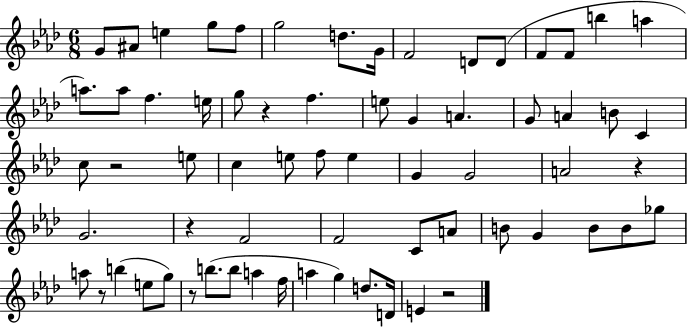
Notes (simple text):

G4/e A#4/e E5/q G5/e F5/e G5/h D5/e. G4/s F4/h D4/e D4/e F4/e F4/e B5/q A5/q A5/e. A5/e F5/q. E5/s G5/e R/q F5/q. E5/e G4/q A4/q. G4/e A4/q B4/e C4/q C5/e R/h E5/e C5/q E5/e F5/e E5/q G4/q G4/h A4/h R/q G4/h. R/q F4/h F4/h C4/e A4/e B4/e G4/q B4/e B4/e Gb5/e A5/e R/e B5/q E5/e G5/e R/e B5/e. B5/e A5/q F5/s A5/q G5/q D5/e. D4/s E4/q R/h